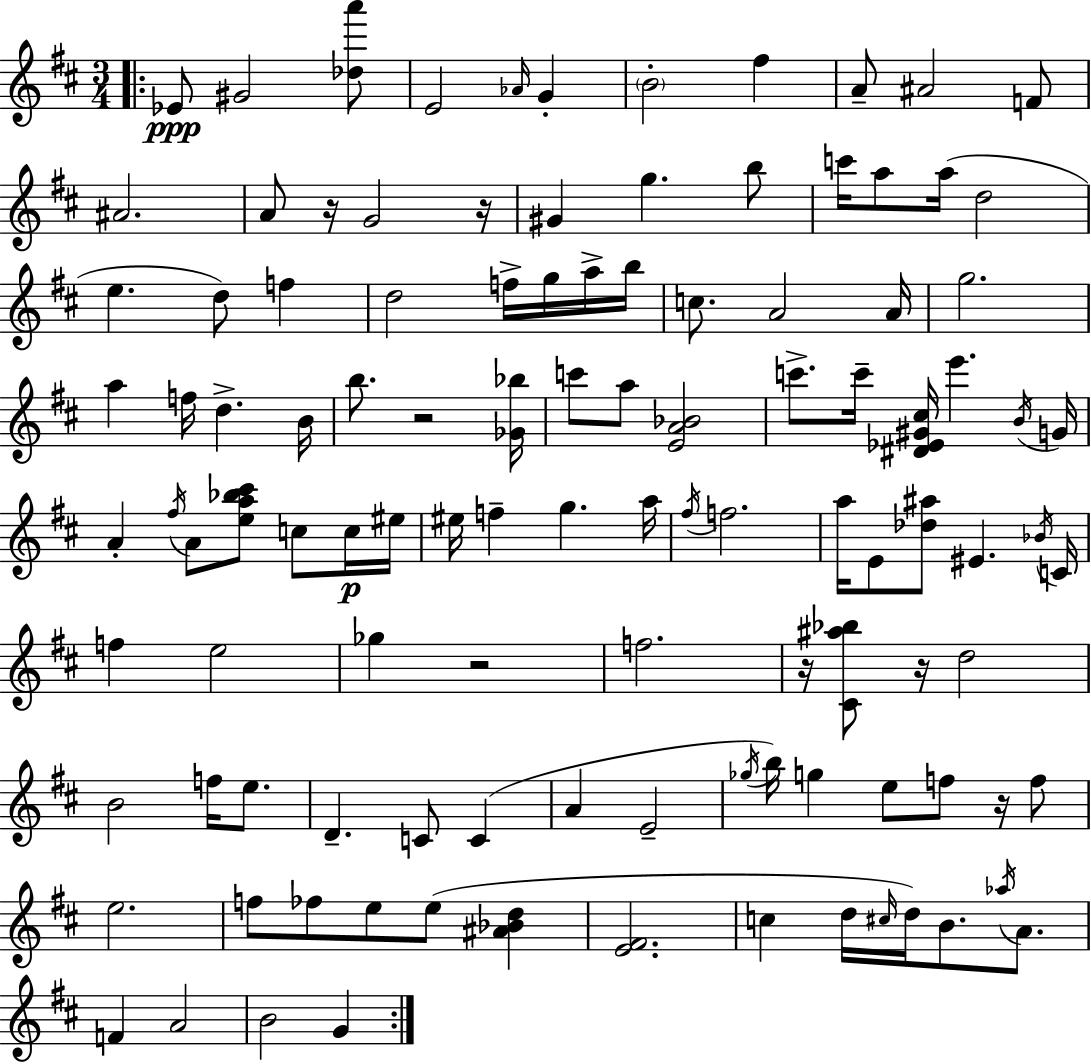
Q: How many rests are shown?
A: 7